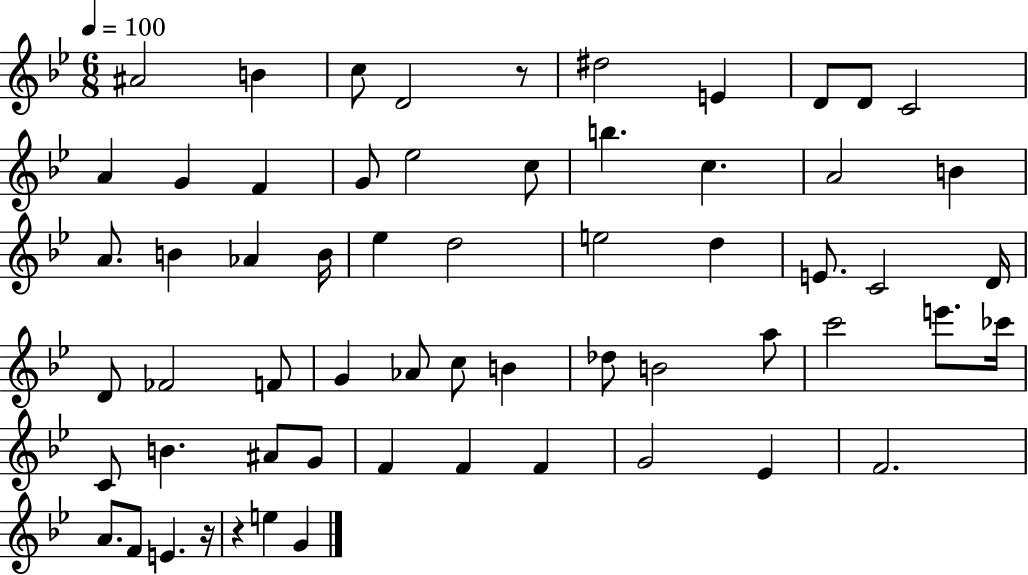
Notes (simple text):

A#4/h B4/q C5/e D4/h R/e D#5/h E4/q D4/e D4/e C4/h A4/q G4/q F4/q G4/e Eb5/h C5/e B5/q. C5/q. A4/h B4/q A4/e. B4/q Ab4/q B4/s Eb5/q D5/h E5/h D5/q E4/e. C4/h D4/s D4/e Fb4/h F4/e G4/q Ab4/e C5/e B4/q Db5/e B4/h A5/e C6/h E6/e. Cb6/s C4/e B4/q. A#4/e G4/e F4/q F4/q F4/q G4/h Eb4/q F4/h. A4/e. F4/e E4/q. R/s R/q E5/q G4/q